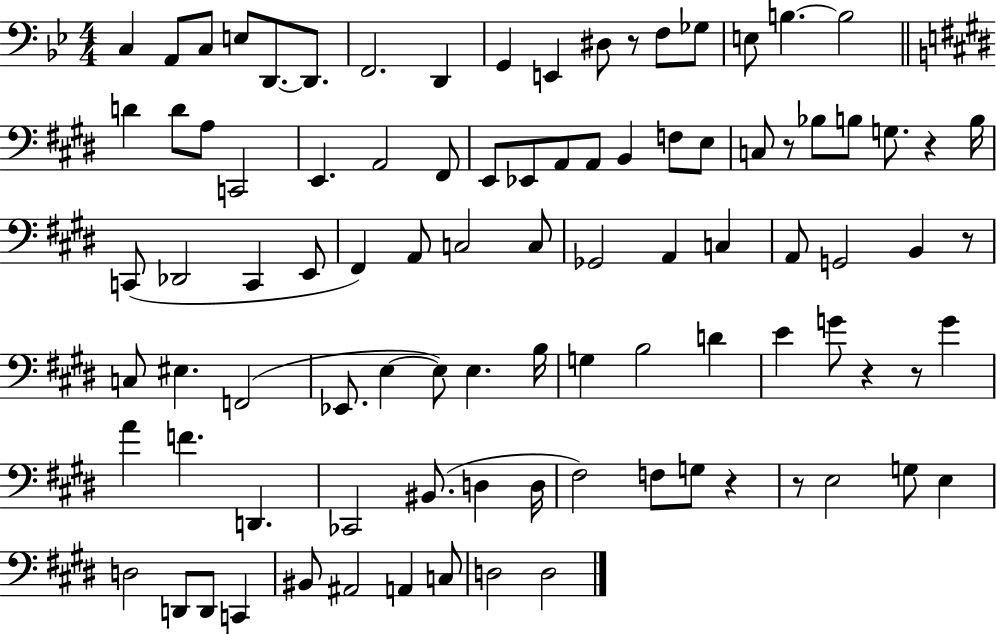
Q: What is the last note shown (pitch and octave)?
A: D3